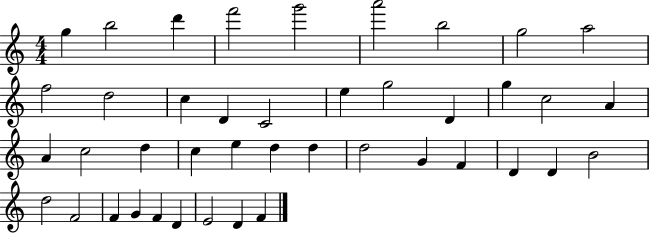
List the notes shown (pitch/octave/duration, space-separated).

G5/q B5/h D6/q F6/h G6/h A6/h B5/h G5/h A5/h F5/h D5/h C5/q D4/q C4/h E5/q G5/h D4/q G5/q C5/h A4/q A4/q C5/h D5/q C5/q E5/q D5/q D5/q D5/h G4/q F4/q D4/q D4/q B4/h D5/h F4/h F4/q G4/q F4/q D4/q E4/h D4/q F4/q